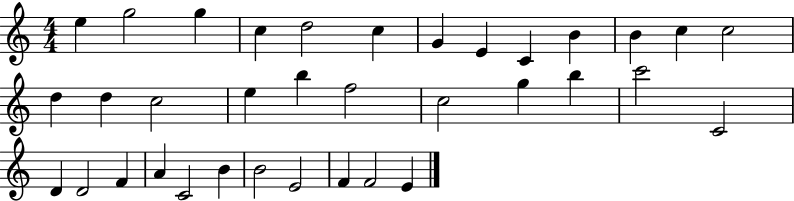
{
  \clef treble
  \numericTimeSignature
  \time 4/4
  \key c \major
  e''4 g''2 g''4 | c''4 d''2 c''4 | g'4 e'4 c'4 b'4 | b'4 c''4 c''2 | \break d''4 d''4 c''2 | e''4 b''4 f''2 | c''2 g''4 b''4 | c'''2 c'2 | \break d'4 d'2 f'4 | a'4 c'2 b'4 | b'2 e'2 | f'4 f'2 e'4 | \break \bar "|."
}